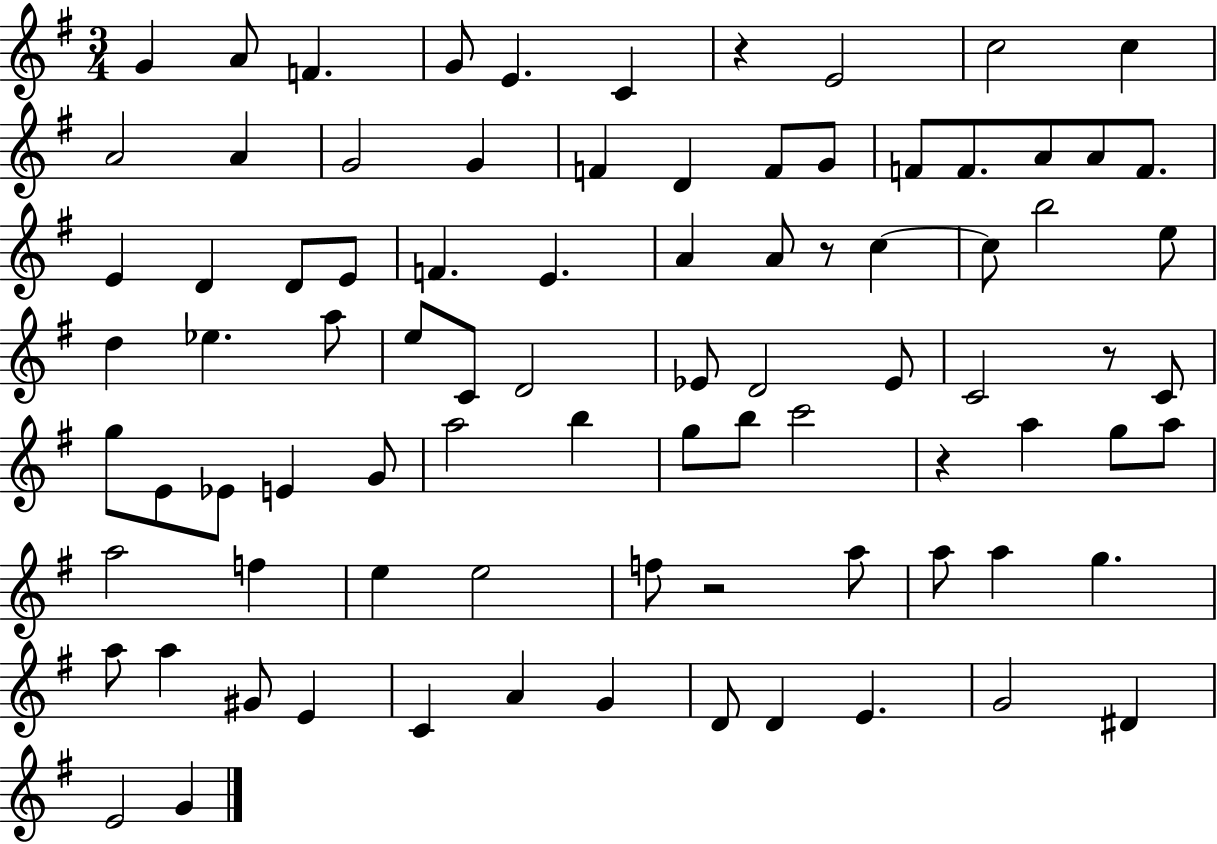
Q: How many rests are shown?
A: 5